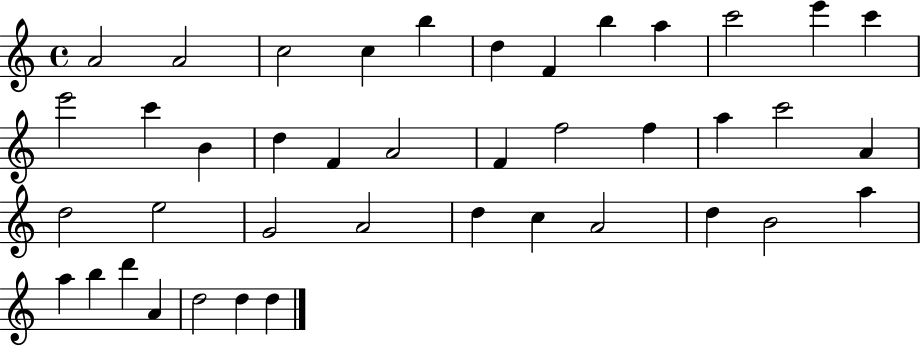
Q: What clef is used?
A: treble